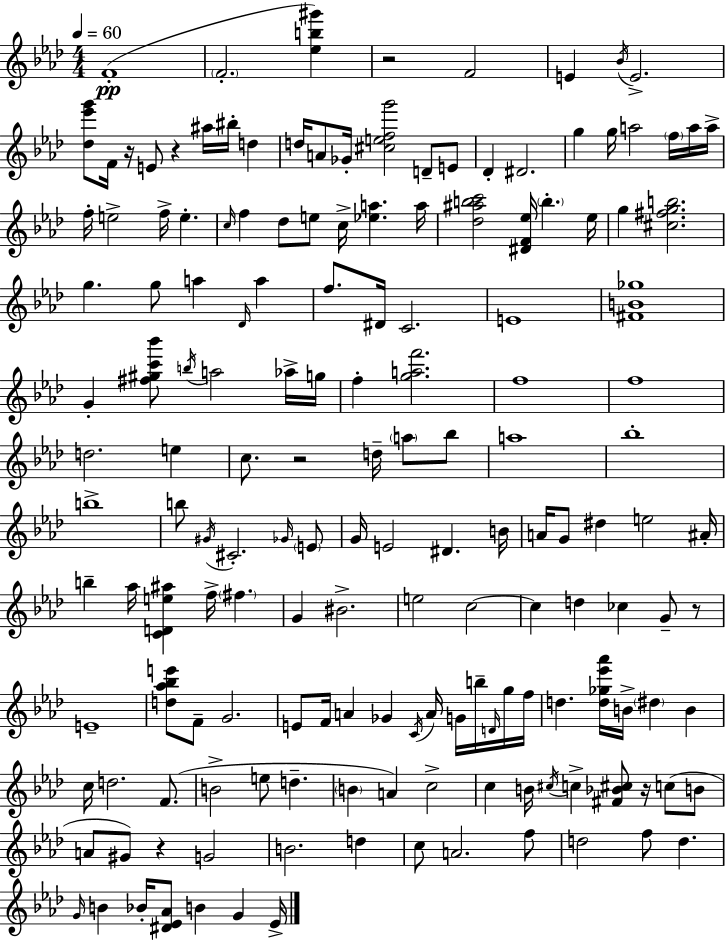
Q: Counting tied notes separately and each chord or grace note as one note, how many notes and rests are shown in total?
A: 161